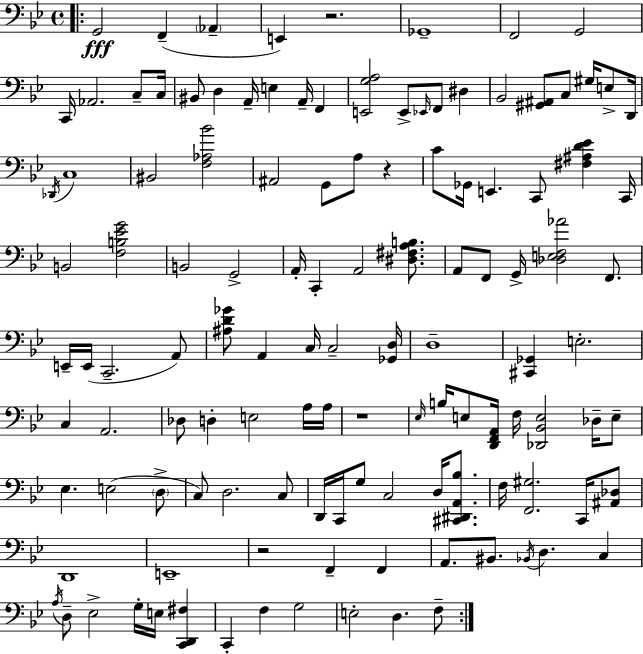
G2/h F2/q Ab2/q E2/q R/h. Gb2/w F2/h G2/h C2/s Ab2/h. C3/e C3/s B#2/e D3/q A2/s E3/q A2/s F2/q [E2,G3,A3]/h E2/e {Eb2/s} F2/e D#3/q Bb2/h [G#2,A#2]/e C3/e G#3/s E3/e D2/s {Db2/s} C3/w B#2/h [F3,Ab3,Bb4]/h A#2/h G2/e A3/e R/q C4/e Gb2/s E2/q. C2/e [F#3,A#3,D4,Eb4]/q C2/s B2/h [F3,B3,Eb4,G4]/h B2/h G2/h A2/s C2/q A2/h [D#3,F#3,A3,B3]/e. A2/e F2/e G2/s [Db3,E3,F3,Ab4]/h F2/e. E2/s E2/s C2/h. A2/e [A#3,D4,Gb4]/e A2/q C3/s C3/h [Gb2,D3]/s D3/w [C#2,Gb2]/q E3/h. C3/q A2/h. Db3/e D3/q E3/h A3/s A3/s R/w {Eb3/s} B3/s E3/e [D2,F2,A2]/s F3/s [Db2,Bb2,E3]/h Db3/s E3/e Eb3/q. E3/h D3/e C3/e D3/h. C3/e D2/s C2/s G3/e C3/h D3/s [C#2,D#2,A2,Bb3]/e. F3/s [F2,G#3]/h. C2/s [A#2,Db3]/e D2/w E2/w R/h F2/q F2/q A2/e. B#2/e. {Bb2/s} D3/q. C3/q {A3/s} D3/e Eb3/h G3/s E3/s [C2,D2,F#3]/q C2/q F3/q G3/h E3/h D3/q. F3/e